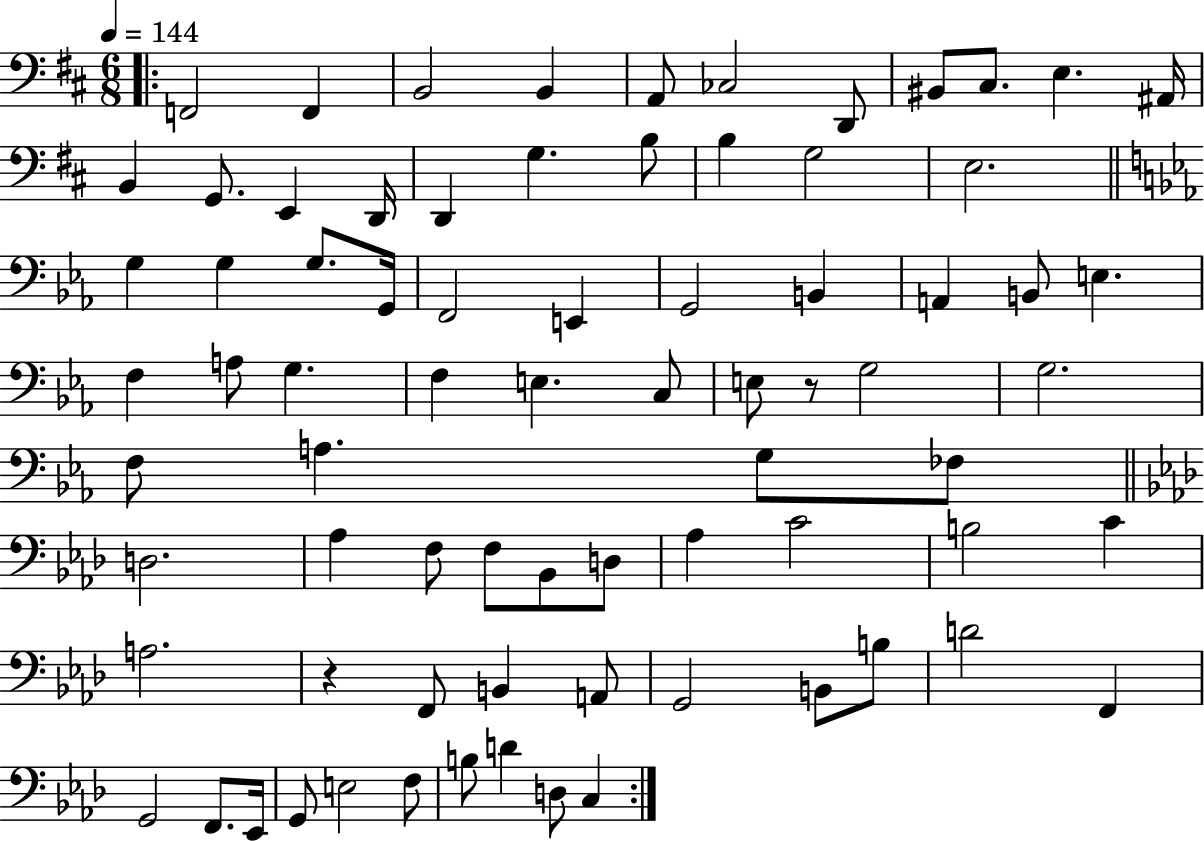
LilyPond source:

{
  \clef bass
  \numericTimeSignature
  \time 6/8
  \key d \major
  \tempo 4 = 144
  \repeat volta 2 { \bar ".|:" f,2 f,4 | b,2 b,4 | a,8 ces2 d,8 | bis,8 cis8. e4. ais,16 | \break b,4 g,8. e,4 d,16 | d,4 g4. b8 | b4 g2 | e2. | \break \bar "||" \break \key ees \major g4 g4 g8. g,16 | f,2 e,4 | g,2 b,4 | a,4 b,8 e4. | \break f4 a8 g4. | f4 e4. c8 | e8 r8 g2 | g2. | \break f8 a4. g8 fes8 | \bar "||" \break \key aes \major d2. | aes4 f8 f8 bes,8 d8 | aes4 c'2 | b2 c'4 | \break a2. | r4 f,8 b,4 a,8 | g,2 b,8 b8 | d'2 f,4 | \break g,2 f,8. ees,16 | g,8 e2 f8 | b8 d'4 d8 c4 | }
}